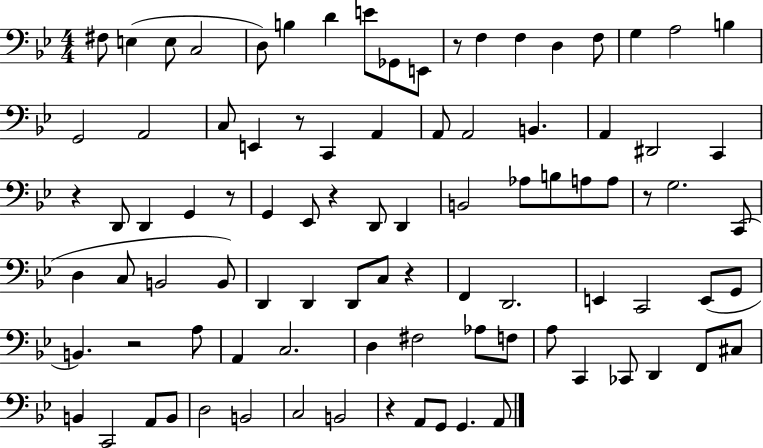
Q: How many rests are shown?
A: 9